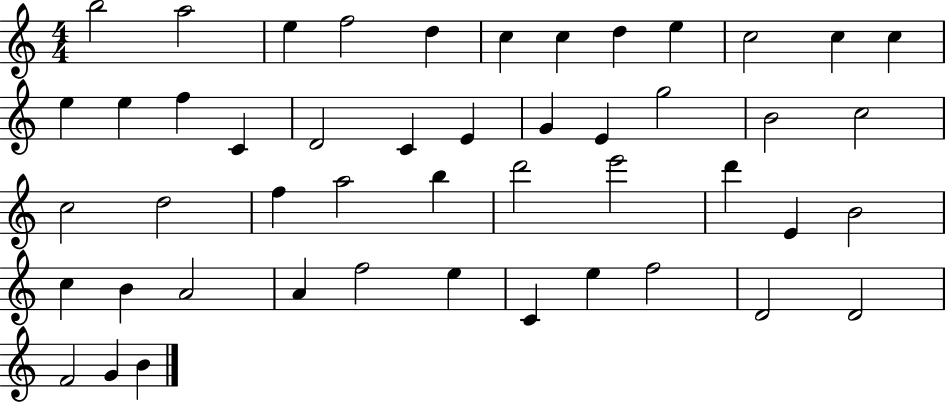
X:1
T:
M:4/4
L:1/8
K:C
b4 a4 | e2 f4 d2 | c2 c2 d2 e2 | c4 c2 c2 |
e2 e2 f2 C2 | D4 C2 E2 | G2 E2 g4 | B4 c4 |
c4 d4 | f2 a4 b2 | d'4 e'4 | d'2 E2 B4 |
c2 B2 A4 | A2 f4 e2 | C2 e2 f4 | D4 D4 |
F4 G2 B2 |]